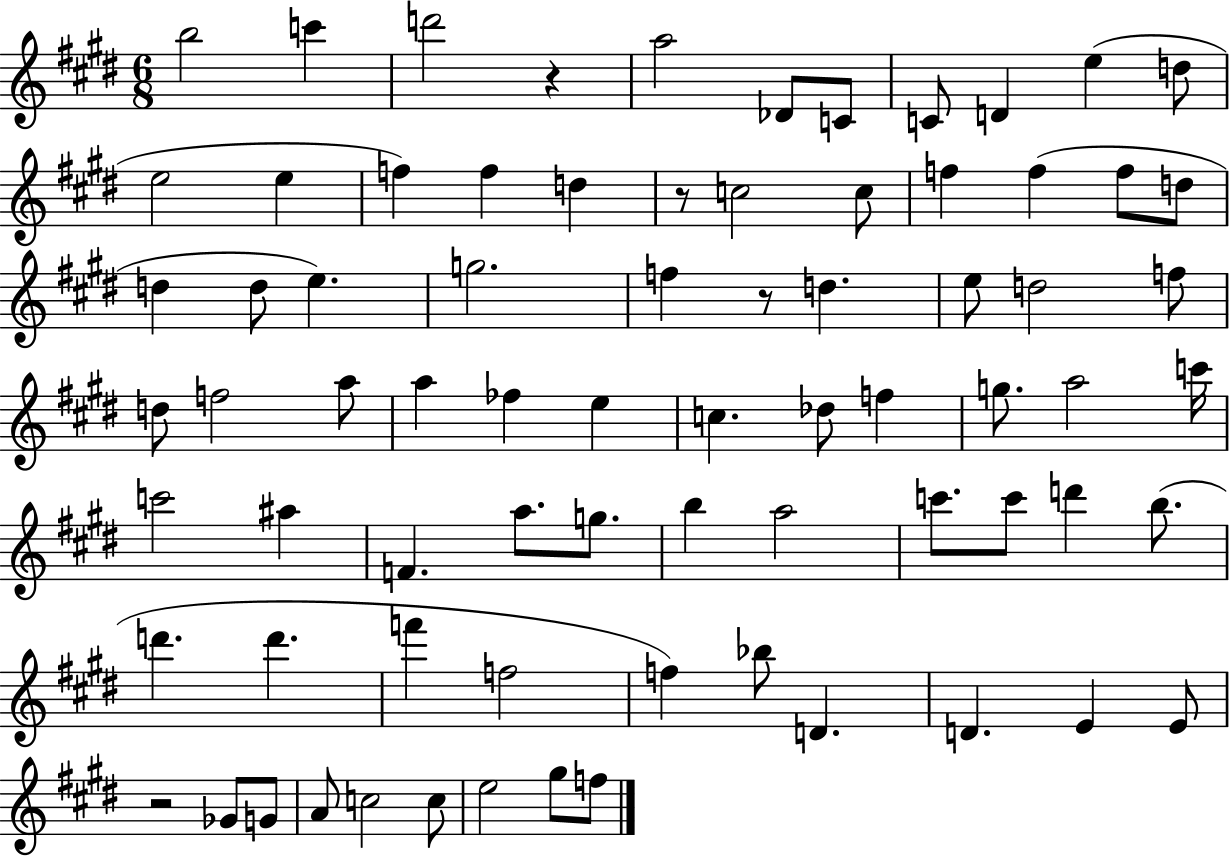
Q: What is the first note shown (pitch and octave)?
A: B5